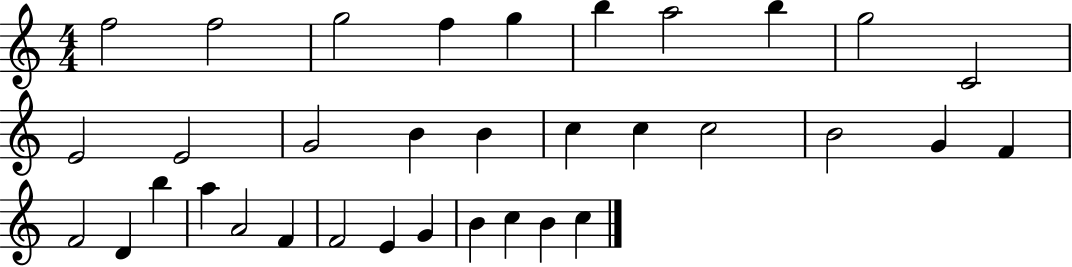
X:1
T:
M:4/4
L:1/8
K:C
f4 f4 | g4 f2 g2 | b2 a4 b2 | g4 C4 |
E4 E4 | G4 B2 B2 | c2 c2 c4 | B4 G2 F2 |
F4 D2 b2 | a2 A4 F2 | F4 E2 G2 | B2 c2 B2 c2 |]